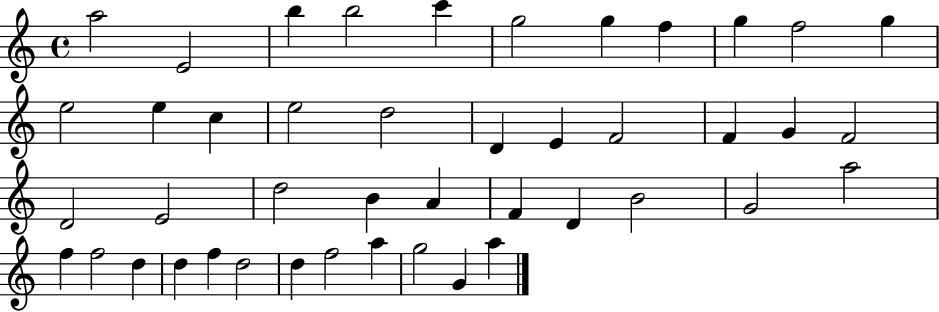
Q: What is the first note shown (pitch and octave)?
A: A5